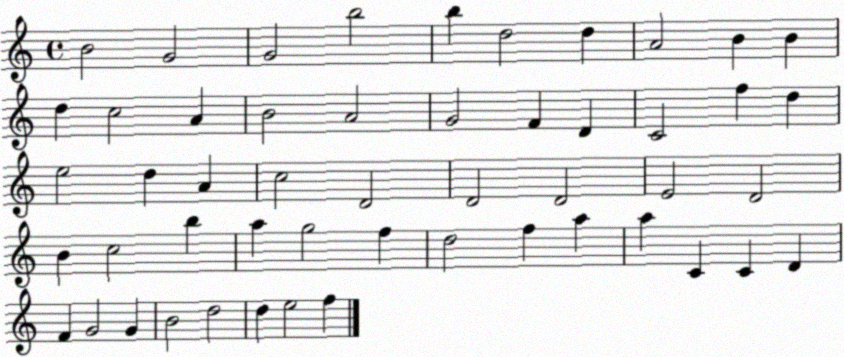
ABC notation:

X:1
T:
M:C
L:1/8
K:C
B4 G4 | G4 b4 | b2 d4 d2 | A4 B2 B2 |
d2 c4 A2 | B4 A4 | G4 F2 D2 | C4 f2 d2 |
e4 d2 A2 | c4 D4 | D4 D4 | E4 D4 |
B2 c4 b2 | a2 g4 f2 | d4 f2 a2 | a2 C2 C2 D2 |
F2 G4 G2 | B4 d4 | d2 e4 f2 |]